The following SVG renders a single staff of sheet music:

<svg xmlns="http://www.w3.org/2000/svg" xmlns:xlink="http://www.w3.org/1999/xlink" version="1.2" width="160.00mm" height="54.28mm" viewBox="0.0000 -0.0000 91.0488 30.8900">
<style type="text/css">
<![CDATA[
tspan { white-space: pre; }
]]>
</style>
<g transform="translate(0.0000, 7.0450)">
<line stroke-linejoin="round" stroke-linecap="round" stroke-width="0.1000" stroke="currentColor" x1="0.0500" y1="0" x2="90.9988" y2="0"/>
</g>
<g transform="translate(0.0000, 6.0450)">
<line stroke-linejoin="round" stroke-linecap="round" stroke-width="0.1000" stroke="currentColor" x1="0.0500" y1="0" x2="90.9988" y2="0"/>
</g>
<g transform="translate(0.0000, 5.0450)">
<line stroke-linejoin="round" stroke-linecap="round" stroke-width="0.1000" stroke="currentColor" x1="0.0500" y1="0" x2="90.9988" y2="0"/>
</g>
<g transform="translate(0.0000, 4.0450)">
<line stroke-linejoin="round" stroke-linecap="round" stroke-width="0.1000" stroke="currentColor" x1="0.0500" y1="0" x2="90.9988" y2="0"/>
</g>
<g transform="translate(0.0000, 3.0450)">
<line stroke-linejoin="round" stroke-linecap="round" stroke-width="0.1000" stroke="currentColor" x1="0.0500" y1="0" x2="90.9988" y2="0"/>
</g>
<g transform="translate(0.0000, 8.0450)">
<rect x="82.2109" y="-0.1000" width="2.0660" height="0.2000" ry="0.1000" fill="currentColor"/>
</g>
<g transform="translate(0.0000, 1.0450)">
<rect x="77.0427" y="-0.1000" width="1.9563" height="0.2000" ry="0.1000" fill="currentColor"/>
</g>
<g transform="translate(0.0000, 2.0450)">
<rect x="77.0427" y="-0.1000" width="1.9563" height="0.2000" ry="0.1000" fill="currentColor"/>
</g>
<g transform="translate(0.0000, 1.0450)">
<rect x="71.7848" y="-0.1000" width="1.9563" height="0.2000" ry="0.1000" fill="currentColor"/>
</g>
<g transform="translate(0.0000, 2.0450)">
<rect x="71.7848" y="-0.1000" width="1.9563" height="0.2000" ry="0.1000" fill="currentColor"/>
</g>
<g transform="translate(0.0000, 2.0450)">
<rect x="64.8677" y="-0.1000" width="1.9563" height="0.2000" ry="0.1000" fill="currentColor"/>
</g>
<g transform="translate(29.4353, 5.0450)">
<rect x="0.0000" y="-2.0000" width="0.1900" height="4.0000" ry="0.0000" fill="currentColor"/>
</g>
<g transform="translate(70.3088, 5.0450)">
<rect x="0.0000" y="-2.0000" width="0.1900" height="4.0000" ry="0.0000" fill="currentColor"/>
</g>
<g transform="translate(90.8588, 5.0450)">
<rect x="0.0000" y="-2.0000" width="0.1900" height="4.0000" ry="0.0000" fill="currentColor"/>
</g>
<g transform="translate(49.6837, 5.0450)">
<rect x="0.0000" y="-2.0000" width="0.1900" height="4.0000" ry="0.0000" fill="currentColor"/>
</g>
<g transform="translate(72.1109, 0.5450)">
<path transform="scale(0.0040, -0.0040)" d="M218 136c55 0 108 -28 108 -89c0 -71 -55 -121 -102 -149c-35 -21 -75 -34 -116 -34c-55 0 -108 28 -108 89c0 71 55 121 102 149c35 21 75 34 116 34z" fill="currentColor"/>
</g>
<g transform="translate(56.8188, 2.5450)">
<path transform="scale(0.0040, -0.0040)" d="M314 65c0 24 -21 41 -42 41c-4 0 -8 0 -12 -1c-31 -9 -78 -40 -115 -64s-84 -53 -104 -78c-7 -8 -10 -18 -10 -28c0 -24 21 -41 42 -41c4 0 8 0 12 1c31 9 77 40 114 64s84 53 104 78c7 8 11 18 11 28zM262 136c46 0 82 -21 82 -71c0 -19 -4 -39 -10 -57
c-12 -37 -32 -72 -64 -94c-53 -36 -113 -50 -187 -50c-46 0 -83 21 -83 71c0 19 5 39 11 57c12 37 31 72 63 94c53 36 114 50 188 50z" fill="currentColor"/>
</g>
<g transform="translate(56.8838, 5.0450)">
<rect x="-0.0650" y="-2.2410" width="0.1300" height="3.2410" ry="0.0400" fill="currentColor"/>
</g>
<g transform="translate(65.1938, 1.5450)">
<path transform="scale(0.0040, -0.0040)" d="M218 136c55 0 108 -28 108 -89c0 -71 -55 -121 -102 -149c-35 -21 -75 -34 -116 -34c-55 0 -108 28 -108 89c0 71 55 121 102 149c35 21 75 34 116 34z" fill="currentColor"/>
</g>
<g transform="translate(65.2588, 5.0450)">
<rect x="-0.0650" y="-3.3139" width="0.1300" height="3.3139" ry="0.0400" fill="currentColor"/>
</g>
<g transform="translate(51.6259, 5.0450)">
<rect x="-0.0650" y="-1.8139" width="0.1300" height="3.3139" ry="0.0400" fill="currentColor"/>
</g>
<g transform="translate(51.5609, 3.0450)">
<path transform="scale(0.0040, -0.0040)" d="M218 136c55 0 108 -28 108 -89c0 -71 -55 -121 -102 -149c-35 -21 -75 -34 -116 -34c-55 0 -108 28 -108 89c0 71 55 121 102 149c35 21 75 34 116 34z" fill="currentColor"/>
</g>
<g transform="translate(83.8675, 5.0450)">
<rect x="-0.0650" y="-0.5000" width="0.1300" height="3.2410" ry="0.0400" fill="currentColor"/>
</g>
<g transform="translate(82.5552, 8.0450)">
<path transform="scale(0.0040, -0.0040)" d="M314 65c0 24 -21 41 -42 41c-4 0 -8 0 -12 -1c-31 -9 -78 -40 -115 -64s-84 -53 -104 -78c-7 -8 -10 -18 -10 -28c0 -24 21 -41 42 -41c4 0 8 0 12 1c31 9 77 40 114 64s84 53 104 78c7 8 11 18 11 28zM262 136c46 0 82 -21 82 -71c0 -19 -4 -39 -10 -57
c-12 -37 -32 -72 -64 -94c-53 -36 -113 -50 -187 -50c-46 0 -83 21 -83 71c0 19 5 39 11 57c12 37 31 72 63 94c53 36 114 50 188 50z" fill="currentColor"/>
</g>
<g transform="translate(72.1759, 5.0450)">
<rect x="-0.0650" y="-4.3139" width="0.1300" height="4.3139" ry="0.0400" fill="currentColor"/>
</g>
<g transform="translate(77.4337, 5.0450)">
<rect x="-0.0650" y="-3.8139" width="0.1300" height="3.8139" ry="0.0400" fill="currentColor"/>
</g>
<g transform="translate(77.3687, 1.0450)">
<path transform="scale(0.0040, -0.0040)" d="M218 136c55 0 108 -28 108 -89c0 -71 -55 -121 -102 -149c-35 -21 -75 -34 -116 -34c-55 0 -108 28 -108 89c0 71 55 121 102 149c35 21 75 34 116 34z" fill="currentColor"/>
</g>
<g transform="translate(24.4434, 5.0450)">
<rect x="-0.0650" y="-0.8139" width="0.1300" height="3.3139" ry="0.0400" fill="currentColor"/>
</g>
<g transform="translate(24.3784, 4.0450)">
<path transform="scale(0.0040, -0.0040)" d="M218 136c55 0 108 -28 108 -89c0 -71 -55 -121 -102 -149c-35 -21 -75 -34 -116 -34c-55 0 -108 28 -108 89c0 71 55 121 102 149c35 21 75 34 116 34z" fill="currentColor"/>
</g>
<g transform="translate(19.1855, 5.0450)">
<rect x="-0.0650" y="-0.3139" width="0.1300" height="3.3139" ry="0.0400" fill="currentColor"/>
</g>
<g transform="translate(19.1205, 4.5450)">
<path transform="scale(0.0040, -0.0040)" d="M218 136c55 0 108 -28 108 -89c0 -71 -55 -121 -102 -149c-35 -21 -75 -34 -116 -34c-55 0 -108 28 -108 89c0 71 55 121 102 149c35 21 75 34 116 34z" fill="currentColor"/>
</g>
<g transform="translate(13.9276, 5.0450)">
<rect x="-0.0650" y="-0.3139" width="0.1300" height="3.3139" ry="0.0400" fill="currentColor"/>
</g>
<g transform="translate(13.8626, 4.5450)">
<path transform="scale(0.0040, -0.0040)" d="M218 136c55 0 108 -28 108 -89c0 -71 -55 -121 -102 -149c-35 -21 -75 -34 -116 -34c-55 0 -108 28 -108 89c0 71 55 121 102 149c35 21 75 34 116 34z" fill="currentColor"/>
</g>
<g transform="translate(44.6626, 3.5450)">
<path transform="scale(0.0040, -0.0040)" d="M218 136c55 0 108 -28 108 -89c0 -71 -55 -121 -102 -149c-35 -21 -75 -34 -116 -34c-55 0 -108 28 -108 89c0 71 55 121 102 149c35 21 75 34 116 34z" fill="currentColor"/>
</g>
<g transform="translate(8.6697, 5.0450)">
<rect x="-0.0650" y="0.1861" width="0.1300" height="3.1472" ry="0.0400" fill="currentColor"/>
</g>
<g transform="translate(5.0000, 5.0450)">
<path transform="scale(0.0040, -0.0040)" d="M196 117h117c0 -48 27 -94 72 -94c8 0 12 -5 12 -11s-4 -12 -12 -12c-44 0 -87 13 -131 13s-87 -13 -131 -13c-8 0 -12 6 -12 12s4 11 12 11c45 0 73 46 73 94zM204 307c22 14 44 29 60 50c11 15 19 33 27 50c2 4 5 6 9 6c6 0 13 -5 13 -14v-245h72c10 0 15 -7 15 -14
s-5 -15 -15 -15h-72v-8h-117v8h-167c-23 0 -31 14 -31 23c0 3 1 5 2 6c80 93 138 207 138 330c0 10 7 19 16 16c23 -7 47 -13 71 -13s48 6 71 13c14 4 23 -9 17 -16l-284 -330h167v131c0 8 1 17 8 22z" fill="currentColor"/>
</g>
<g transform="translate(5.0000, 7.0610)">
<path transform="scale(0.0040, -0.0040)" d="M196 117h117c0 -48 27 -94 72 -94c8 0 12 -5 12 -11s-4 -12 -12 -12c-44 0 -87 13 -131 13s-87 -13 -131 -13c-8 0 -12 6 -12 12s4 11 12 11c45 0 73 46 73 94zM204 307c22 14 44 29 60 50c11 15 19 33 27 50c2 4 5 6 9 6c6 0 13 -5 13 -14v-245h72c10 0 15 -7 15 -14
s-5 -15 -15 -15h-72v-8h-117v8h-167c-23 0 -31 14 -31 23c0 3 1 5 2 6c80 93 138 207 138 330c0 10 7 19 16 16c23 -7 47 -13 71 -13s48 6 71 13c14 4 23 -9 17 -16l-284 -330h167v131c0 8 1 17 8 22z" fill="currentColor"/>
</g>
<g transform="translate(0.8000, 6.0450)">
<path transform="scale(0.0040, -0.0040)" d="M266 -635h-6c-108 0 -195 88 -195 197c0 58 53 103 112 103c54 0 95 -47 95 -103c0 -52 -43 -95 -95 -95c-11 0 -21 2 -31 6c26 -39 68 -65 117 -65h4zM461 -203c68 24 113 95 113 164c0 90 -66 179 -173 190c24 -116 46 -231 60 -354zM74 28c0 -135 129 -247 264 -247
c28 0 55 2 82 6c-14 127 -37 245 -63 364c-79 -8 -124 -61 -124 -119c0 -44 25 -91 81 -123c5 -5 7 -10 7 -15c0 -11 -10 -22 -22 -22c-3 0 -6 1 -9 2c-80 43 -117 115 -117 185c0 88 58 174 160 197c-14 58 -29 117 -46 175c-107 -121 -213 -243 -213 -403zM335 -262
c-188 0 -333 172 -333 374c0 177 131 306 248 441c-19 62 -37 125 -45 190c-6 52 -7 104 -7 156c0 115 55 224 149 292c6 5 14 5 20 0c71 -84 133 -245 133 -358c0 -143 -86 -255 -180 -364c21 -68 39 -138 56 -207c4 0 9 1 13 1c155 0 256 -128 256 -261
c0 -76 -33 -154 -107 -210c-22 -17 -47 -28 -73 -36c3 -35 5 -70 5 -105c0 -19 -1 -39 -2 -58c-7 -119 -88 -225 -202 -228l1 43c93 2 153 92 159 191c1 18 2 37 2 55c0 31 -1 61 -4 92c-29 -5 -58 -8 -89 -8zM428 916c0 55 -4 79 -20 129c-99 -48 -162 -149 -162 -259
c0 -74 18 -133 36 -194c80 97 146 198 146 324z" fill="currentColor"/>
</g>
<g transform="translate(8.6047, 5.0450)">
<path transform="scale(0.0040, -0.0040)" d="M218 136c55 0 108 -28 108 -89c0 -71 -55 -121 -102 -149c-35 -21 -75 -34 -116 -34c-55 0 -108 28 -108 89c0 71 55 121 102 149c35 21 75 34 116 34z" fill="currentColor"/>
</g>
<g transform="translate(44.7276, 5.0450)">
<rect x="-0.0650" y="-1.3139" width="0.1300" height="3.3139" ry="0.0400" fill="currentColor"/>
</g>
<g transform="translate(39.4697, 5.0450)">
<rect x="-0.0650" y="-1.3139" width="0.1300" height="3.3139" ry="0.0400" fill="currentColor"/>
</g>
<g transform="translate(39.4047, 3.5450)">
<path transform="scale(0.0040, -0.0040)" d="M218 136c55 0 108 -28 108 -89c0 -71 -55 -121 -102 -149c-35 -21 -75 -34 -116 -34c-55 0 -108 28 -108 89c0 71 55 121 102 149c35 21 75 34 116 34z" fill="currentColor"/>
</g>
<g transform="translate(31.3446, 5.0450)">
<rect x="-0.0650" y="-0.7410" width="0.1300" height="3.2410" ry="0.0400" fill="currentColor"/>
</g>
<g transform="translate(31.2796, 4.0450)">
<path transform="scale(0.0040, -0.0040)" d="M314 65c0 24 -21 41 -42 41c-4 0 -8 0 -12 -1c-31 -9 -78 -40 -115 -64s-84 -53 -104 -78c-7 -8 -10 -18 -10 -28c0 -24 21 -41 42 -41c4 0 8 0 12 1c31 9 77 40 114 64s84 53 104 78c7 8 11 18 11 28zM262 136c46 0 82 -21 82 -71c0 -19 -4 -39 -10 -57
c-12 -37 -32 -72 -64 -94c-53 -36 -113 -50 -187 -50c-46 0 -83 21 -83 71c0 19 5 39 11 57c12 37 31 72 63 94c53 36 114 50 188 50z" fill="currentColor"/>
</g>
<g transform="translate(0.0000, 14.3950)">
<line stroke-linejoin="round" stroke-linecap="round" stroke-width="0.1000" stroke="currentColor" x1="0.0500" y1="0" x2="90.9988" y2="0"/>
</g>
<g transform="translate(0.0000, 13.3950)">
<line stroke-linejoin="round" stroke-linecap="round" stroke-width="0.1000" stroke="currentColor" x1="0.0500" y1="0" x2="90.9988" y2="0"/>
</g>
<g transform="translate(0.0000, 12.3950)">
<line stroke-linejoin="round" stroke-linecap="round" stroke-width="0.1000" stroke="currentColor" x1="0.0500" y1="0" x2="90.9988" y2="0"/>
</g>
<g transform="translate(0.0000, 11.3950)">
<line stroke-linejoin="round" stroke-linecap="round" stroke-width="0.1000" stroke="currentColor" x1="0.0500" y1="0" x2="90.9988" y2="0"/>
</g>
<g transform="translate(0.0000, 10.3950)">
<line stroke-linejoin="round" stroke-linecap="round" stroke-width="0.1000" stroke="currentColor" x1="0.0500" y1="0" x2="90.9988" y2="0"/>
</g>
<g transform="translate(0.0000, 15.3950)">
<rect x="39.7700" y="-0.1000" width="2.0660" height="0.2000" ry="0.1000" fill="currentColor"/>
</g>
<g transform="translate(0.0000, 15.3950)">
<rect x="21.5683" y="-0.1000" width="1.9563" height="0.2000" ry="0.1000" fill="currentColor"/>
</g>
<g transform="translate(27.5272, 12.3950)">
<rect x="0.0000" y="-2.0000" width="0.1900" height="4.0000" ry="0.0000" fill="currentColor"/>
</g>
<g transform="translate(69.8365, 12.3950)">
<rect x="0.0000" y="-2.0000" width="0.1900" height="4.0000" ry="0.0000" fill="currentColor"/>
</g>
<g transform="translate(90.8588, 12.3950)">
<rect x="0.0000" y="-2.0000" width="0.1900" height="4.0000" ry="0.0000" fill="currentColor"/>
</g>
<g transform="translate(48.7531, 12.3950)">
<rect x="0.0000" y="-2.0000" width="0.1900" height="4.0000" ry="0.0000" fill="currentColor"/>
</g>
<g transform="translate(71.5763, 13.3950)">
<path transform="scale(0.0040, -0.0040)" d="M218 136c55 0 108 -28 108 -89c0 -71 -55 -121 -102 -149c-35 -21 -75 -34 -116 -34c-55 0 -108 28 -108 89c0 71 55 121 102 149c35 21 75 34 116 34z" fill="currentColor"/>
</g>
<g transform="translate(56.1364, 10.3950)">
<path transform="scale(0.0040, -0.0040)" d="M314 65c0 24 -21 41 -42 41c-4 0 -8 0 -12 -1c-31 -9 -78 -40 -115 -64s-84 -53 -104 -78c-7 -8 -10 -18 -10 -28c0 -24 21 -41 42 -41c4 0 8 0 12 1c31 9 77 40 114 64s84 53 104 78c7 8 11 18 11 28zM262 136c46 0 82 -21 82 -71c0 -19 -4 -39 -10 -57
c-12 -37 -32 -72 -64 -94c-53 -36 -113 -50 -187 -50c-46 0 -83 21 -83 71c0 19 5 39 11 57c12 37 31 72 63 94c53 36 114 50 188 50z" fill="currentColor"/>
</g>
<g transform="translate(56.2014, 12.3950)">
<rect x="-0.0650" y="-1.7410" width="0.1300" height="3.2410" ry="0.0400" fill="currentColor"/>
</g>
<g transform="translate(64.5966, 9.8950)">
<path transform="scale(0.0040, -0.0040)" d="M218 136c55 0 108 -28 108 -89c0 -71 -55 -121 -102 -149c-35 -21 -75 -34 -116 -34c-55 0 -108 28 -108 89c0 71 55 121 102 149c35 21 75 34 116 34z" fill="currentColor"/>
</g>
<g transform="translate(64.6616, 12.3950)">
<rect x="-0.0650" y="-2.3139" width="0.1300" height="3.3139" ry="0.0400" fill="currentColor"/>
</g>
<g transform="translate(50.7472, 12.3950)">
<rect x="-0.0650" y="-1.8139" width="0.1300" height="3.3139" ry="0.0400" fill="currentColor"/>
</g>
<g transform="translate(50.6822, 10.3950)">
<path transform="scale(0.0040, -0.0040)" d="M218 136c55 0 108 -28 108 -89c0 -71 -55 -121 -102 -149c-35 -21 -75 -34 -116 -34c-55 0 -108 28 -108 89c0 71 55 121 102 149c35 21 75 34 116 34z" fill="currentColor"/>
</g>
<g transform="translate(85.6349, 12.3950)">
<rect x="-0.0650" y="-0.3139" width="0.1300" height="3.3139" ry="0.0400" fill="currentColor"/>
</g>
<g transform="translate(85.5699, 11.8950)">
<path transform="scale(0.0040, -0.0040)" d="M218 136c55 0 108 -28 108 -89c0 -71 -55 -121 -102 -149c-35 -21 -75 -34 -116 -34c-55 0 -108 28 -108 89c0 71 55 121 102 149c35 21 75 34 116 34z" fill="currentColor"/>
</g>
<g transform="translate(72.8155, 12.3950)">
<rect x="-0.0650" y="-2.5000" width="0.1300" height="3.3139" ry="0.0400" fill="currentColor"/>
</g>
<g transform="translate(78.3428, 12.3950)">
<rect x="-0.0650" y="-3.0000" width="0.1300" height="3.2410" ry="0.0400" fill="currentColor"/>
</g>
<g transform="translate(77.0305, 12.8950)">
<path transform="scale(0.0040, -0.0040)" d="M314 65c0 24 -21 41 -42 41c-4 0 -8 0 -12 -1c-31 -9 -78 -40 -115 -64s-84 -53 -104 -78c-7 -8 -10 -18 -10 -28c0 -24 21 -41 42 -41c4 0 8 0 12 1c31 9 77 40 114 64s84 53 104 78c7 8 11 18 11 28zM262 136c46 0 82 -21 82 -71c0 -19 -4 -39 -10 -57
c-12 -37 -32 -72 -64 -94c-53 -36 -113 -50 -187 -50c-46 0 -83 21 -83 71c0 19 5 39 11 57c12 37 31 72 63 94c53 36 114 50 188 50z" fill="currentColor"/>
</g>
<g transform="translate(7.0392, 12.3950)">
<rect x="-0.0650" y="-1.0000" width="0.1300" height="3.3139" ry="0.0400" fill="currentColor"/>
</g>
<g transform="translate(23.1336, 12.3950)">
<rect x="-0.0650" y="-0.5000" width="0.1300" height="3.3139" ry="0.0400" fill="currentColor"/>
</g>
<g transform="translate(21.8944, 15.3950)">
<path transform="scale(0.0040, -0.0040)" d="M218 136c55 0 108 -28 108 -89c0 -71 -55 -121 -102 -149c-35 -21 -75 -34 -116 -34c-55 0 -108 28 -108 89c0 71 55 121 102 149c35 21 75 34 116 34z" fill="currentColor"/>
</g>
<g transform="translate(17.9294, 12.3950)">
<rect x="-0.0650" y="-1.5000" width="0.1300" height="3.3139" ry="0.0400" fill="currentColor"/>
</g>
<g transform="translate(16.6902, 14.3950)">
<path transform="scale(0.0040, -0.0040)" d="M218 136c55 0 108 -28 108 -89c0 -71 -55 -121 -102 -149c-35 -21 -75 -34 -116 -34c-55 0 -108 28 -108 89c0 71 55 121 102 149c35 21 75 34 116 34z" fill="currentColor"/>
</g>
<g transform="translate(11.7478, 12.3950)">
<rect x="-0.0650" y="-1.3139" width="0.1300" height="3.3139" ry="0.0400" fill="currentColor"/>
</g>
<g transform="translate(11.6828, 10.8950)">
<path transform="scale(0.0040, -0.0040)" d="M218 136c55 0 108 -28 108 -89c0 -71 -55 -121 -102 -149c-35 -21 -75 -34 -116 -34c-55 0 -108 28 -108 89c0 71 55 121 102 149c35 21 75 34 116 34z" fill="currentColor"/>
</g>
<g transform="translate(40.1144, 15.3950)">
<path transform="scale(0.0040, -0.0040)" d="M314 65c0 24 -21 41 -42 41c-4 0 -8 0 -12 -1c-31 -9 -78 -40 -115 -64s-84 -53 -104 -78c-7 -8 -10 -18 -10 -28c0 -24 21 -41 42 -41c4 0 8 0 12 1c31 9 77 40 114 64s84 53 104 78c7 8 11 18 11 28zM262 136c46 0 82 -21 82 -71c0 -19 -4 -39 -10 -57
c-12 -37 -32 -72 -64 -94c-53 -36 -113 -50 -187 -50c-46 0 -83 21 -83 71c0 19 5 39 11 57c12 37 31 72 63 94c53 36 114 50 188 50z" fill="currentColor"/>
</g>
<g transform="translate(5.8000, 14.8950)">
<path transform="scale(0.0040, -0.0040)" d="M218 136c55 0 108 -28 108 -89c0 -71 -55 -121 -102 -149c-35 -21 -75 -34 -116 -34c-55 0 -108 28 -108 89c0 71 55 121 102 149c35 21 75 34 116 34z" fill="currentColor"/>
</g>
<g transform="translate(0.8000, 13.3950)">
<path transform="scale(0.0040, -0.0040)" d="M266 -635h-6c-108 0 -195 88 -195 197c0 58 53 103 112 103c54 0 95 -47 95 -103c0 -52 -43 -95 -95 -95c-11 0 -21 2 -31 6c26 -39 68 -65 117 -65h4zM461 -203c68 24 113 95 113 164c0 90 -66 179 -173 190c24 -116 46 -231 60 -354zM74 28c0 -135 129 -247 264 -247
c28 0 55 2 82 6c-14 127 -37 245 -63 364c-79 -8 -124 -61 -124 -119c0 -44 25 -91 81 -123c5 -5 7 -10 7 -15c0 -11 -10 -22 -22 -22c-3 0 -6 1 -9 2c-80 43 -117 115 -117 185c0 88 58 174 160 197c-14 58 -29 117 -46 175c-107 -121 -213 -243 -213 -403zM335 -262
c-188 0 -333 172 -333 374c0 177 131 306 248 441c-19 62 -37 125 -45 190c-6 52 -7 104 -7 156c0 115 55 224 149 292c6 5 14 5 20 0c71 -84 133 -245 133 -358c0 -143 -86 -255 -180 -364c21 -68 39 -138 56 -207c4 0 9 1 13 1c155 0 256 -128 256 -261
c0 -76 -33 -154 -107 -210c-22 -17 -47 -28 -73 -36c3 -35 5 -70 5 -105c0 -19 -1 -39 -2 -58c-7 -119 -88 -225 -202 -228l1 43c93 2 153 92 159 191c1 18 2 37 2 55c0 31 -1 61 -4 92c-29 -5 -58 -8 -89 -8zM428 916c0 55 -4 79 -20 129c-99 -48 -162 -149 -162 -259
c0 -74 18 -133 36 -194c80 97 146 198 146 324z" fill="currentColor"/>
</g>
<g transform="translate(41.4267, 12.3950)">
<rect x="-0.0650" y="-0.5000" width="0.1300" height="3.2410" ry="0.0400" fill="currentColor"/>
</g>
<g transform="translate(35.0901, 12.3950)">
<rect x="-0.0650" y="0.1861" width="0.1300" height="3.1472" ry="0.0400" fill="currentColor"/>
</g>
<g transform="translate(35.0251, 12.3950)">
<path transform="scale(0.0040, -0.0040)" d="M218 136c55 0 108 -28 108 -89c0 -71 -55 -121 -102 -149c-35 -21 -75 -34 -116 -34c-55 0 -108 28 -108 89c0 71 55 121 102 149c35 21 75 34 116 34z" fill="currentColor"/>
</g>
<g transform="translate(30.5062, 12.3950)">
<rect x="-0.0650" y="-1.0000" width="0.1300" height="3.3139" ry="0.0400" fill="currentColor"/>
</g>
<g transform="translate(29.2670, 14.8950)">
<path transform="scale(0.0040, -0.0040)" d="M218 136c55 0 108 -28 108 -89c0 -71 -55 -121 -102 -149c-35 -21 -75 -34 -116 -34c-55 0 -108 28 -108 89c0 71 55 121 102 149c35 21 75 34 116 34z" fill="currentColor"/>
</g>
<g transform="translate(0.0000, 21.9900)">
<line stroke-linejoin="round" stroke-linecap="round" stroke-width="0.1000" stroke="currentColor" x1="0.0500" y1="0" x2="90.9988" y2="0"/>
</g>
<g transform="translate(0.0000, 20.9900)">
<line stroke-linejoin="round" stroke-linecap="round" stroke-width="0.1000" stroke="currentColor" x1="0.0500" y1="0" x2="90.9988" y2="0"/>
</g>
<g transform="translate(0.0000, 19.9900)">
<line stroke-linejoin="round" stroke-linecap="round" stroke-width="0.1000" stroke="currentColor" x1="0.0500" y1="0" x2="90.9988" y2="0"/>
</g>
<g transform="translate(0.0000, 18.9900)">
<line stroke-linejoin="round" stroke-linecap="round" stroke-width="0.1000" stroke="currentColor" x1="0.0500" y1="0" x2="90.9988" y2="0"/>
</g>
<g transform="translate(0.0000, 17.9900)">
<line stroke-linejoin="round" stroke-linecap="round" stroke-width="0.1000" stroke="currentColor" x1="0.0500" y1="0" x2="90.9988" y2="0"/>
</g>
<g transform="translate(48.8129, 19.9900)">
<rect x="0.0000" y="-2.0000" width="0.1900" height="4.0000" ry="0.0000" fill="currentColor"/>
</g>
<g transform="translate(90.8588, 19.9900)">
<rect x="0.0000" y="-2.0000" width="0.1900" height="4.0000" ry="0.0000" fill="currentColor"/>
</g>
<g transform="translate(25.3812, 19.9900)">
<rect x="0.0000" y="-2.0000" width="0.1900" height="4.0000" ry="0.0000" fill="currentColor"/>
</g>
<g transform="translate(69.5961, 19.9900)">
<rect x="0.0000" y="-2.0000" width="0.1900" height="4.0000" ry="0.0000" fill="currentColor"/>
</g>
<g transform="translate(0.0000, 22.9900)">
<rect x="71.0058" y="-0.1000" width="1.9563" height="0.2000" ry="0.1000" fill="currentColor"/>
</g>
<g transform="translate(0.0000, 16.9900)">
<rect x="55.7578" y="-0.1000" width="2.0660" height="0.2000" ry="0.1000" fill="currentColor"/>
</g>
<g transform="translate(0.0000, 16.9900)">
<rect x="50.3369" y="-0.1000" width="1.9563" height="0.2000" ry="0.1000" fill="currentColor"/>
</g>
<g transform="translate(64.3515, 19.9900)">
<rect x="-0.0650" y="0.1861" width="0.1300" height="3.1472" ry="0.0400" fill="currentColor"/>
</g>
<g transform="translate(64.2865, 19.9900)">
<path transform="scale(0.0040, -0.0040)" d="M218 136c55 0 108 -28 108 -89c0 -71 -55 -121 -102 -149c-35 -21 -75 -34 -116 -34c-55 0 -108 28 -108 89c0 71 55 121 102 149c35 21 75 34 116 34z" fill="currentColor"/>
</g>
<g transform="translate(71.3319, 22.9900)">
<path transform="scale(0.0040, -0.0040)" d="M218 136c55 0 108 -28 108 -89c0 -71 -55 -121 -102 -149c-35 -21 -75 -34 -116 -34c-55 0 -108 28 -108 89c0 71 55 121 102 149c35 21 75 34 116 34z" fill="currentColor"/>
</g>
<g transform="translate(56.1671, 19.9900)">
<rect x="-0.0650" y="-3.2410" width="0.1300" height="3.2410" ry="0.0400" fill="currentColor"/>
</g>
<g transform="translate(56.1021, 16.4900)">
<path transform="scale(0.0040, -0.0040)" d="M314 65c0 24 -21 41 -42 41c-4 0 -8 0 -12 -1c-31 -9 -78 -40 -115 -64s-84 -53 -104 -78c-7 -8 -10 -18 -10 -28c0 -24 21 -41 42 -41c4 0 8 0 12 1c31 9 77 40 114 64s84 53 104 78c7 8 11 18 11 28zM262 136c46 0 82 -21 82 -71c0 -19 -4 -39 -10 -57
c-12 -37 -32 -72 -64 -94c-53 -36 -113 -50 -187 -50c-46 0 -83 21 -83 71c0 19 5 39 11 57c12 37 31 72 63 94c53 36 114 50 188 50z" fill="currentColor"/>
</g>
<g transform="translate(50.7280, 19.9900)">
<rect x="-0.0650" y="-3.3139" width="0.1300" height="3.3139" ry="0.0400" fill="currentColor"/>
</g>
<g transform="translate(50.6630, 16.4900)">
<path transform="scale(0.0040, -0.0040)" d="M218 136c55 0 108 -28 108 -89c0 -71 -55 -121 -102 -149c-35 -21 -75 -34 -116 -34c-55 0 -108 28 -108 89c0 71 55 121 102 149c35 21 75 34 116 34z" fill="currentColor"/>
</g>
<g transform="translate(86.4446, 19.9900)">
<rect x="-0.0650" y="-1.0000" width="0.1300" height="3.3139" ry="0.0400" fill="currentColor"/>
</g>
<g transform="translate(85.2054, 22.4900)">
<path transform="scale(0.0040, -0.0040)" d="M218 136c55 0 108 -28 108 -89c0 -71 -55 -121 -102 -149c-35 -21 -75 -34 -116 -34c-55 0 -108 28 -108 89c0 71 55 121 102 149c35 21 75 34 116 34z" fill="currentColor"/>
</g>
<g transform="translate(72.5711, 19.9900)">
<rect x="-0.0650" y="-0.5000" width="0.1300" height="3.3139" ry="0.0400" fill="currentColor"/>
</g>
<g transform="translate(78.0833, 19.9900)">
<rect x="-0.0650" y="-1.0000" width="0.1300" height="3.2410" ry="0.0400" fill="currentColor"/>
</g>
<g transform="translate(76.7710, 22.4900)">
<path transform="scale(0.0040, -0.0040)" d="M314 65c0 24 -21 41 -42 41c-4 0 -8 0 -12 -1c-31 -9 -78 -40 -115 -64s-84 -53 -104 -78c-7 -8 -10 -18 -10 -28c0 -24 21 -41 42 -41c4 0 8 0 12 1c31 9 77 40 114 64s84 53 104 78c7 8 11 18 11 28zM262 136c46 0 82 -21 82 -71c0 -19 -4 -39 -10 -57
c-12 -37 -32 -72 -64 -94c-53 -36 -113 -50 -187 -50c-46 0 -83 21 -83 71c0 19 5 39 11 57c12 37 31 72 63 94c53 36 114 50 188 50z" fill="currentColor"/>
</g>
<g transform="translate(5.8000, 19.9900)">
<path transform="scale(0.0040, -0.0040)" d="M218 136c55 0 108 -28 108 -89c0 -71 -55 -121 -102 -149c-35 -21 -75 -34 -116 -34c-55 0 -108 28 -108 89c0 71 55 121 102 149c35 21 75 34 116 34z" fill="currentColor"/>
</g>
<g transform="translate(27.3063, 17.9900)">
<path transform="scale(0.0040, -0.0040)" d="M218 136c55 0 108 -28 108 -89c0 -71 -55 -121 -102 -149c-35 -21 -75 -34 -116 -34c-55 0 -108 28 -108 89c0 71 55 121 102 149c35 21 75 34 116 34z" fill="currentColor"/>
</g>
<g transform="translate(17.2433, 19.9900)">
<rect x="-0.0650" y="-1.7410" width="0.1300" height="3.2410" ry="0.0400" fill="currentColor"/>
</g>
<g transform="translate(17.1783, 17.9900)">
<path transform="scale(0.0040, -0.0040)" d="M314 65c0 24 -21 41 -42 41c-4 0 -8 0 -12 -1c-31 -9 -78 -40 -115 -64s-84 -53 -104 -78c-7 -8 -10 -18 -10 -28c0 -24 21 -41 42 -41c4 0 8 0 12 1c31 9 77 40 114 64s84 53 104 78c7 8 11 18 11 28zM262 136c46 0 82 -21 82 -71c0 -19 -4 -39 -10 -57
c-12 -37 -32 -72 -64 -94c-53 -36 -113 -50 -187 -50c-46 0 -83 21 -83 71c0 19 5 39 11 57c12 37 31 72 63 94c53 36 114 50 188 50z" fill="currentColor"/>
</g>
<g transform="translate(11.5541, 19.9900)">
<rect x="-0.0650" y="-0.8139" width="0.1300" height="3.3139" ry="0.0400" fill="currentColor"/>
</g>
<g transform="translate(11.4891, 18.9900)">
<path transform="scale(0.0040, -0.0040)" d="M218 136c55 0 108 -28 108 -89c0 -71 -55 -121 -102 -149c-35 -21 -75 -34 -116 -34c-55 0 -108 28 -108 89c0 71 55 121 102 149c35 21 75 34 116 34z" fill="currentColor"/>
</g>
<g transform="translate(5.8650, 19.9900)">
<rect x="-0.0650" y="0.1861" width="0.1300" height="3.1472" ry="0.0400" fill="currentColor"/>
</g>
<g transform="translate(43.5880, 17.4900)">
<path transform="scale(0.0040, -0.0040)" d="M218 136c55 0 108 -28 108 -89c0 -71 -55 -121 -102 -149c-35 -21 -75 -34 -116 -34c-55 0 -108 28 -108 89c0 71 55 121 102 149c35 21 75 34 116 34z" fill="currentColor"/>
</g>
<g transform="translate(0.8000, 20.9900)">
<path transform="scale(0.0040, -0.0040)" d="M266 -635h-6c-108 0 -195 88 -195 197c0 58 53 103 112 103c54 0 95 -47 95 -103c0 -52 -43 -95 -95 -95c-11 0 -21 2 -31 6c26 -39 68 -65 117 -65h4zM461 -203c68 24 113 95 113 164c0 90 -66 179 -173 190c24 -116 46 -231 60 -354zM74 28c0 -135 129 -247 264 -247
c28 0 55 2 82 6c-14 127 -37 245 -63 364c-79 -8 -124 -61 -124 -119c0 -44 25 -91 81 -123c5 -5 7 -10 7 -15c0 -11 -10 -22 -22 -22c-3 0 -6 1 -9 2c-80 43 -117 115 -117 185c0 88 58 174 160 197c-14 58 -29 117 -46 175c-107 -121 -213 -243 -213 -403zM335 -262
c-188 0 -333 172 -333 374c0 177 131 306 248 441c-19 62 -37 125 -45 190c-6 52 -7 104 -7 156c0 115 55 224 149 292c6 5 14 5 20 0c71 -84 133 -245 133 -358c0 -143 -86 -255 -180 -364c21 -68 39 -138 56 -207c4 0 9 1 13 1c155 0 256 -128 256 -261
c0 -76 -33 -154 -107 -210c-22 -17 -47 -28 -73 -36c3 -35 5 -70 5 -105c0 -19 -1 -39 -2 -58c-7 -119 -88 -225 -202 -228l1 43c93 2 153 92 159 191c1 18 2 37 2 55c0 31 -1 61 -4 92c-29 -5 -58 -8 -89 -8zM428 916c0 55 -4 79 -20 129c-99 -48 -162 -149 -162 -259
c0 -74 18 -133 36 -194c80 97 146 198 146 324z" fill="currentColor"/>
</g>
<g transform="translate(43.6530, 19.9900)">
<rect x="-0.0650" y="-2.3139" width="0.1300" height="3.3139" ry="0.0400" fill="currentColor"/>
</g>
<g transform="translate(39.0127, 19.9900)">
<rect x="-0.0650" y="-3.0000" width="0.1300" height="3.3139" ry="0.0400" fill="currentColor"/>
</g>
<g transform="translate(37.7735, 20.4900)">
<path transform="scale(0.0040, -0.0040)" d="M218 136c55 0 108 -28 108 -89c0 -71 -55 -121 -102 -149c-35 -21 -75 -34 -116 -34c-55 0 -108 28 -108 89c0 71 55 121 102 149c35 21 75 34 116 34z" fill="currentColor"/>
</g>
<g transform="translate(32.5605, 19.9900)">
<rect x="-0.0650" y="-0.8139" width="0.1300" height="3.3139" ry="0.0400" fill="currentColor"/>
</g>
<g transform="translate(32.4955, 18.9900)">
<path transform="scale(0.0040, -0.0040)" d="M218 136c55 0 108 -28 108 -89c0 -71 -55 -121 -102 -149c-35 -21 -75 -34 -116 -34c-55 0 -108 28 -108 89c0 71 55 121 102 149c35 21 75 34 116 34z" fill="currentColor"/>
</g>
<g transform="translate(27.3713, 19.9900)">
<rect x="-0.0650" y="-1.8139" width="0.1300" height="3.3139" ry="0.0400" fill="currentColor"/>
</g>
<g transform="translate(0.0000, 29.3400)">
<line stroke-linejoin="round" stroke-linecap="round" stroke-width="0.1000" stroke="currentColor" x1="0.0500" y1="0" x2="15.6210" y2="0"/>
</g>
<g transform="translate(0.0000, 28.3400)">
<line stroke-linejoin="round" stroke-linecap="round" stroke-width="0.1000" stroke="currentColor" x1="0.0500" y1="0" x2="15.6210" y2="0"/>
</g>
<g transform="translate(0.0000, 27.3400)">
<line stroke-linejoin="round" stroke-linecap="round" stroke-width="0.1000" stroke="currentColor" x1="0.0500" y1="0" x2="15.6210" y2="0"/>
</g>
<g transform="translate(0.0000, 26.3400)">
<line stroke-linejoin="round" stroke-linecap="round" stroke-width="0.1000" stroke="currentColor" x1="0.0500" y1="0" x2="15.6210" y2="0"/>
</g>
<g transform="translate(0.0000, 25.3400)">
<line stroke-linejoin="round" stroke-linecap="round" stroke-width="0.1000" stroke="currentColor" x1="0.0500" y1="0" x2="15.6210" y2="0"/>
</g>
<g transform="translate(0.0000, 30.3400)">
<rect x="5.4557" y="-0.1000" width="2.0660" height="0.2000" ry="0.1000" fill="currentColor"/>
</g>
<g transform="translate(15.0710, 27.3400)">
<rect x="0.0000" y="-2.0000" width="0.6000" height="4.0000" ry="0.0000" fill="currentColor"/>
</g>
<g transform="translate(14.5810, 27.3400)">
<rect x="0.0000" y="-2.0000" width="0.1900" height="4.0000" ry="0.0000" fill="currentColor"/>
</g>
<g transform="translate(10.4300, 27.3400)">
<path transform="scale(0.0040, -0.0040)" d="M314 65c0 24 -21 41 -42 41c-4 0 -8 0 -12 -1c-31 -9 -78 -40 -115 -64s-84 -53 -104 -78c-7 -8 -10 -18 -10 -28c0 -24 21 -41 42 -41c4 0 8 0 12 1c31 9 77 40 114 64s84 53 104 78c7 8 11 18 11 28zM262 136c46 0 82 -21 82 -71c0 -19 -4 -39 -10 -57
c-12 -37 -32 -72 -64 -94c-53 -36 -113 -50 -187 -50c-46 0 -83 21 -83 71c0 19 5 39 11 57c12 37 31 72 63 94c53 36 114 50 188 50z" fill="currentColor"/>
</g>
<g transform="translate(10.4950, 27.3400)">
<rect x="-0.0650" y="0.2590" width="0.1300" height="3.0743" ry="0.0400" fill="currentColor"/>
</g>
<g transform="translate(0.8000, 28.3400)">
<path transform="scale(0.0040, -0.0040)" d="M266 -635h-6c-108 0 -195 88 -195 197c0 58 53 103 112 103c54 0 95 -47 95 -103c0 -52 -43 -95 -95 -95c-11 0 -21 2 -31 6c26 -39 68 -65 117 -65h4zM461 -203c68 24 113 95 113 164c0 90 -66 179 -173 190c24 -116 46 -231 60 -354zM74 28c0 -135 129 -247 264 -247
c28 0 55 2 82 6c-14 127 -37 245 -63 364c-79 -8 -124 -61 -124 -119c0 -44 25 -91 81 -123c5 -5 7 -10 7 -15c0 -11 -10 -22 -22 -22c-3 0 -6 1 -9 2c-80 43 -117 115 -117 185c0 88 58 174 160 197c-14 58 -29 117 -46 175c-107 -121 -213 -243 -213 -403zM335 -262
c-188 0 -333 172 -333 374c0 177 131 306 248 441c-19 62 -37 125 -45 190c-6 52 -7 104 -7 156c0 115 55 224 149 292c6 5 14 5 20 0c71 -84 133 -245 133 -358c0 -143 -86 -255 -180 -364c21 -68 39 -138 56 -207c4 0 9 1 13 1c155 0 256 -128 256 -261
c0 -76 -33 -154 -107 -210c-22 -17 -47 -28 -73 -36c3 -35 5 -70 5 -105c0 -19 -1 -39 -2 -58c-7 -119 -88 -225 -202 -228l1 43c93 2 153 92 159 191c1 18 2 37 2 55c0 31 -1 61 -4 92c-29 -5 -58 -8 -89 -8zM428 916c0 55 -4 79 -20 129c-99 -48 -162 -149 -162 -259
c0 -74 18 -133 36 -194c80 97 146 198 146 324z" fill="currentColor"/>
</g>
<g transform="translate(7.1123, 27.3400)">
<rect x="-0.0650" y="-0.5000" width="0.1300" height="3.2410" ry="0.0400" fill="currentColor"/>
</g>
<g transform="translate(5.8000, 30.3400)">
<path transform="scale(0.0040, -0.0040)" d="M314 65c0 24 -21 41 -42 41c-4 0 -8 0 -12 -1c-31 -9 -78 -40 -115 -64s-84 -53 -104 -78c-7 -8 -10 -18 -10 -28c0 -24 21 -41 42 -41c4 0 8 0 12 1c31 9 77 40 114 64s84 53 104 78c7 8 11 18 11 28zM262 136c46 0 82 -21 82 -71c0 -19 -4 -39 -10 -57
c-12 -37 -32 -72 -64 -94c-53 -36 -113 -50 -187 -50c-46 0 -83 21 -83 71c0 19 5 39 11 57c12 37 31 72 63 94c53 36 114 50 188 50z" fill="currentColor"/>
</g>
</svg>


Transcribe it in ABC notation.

X:1
T:
M:4/4
L:1/8
K:C
B2 c2 c2 d2 | d4 e2 e2 | f2 g4 b2 | d'2 c'2 C4 |
D2 e2 E2 C2 | D2 B2 C4 | f2 f4 g2 | G2 A4 c2 |
B2 d2 f4 | f2 d2 A2 g2 | b2 b4 B2 | C2 D4 D2 |
C4 B4 |]